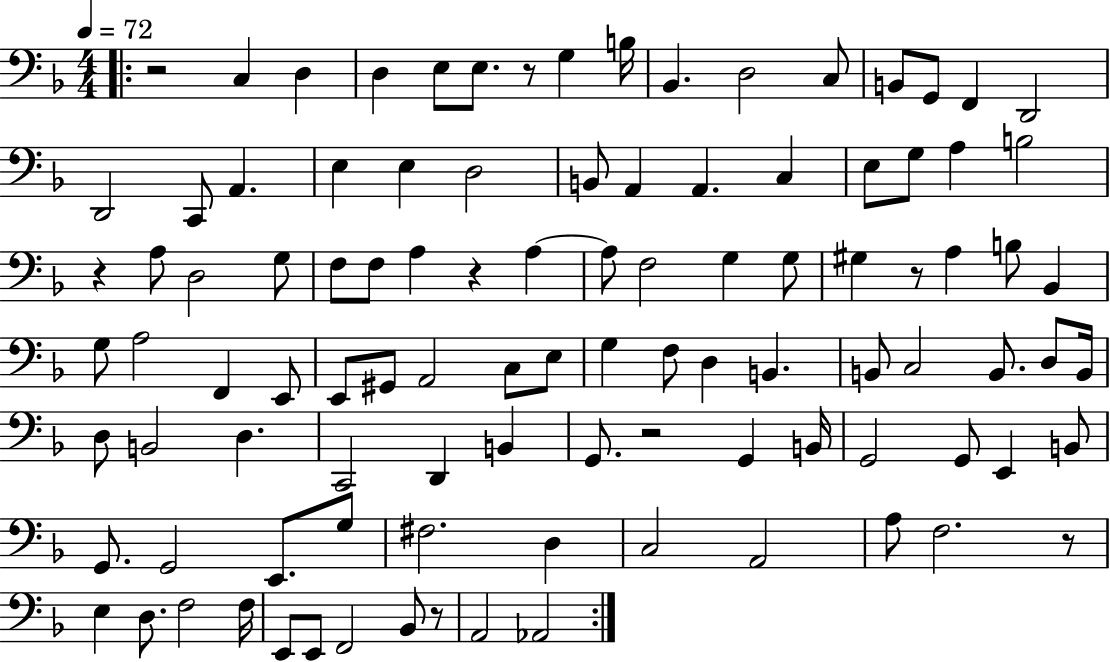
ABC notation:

X:1
T:
M:4/4
L:1/8
Q:1/4=72
K:F clef=bass
|: z4 C,2 D,2 | D,2 E, E,3/2 z G,2 =B,/2 | B,,3 D,4 C, | =B,, G,, F,,2 D,,4 |
D,,4 C,, A,,3 | E,2 E,2 D,4 | =B,, A,,2 A,,3 C,2 | E, G, A,2 =B,4 |
z2 A, D,4 G, | F, F, A,2 z2 A,2- | A, F,4 G,2 G, | ^G,2 z A,2 =B, _B,,2 |
G, A,4 F,,2 E,, | E,, ^G,, A,,4 C, E, | G,2 F, D,2 =B,,3 | =B,, C,4 =B,,3/2 D, =B,,/2 |
D, =B,,4 D,3 | C,,4 D,,2 =B,,2 | G,,3/2 z4 G,,2 =B,,/2 | G,,4 G,, E,,2 =B,, |
G,,3/2 G,,4 E,,3/2 G, | ^F,6 D,2 | C,4 A,,4 | A, F,6 z |
E,2 D,3/2 F,4 F,/2 | E,, E,, F,,4 B,, z | A,,4 _A,,4 :|